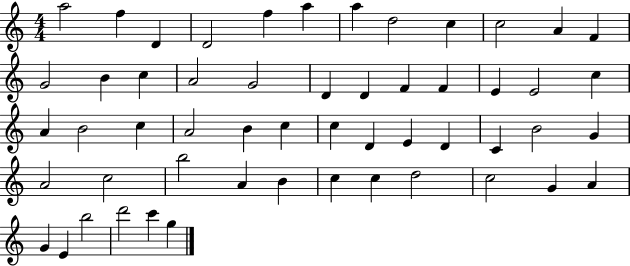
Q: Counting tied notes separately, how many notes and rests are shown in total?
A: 54